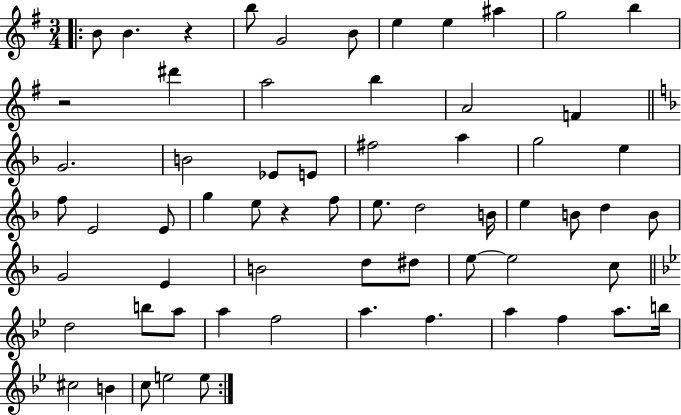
B4/e B4/q. R/q B5/e G4/h B4/e E5/q E5/q A#5/q G5/h B5/q R/h D#6/q A5/h B5/q A4/h F4/q G4/h. B4/h Eb4/e E4/e F#5/h A5/q G5/h E5/q F5/e E4/h E4/e G5/q E5/e R/q F5/e E5/e. D5/h B4/s E5/q B4/e D5/q B4/e G4/h E4/q B4/h D5/e D#5/e E5/e E5/h C5/e D5/h B5/e A5/e A5/q F5/h A5/q. F5/q. A5/q F5/q A5/e. B5/s C#5/h B4/q C5/e E5/h E5/e